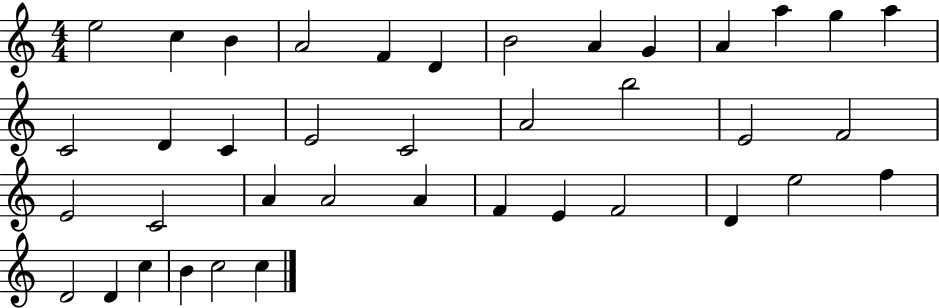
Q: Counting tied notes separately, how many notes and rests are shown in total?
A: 39